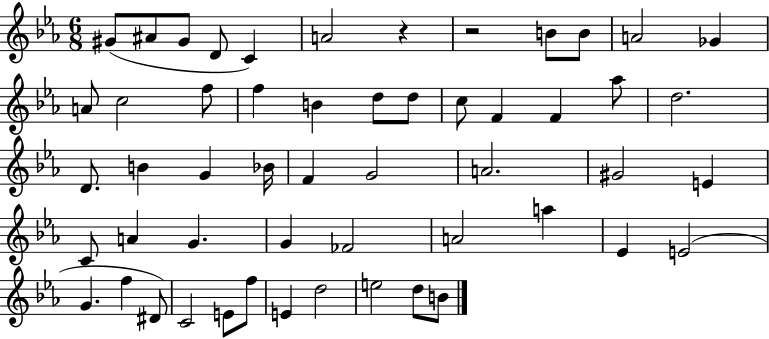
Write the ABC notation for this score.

X:1
T:
M:6/8
L:1/8
K:Eb
(^G ^A ^G D C2) | =A4 z2 | z4 =B =B | =A4 _G2 |
=A c4 f | f2 =B2 d d | c F2 F2 a | d6 |
D3/2 =B2 G2 _B/2 | F2 G4 | =A6 | ^G4 =E2 |
C =A2 G3 | G2 _F4 | =A4 =a2 | E2 (=E4 |
G3 f2 ^D) | C4 =E f | =E2 d4 | =e4 d =B |]